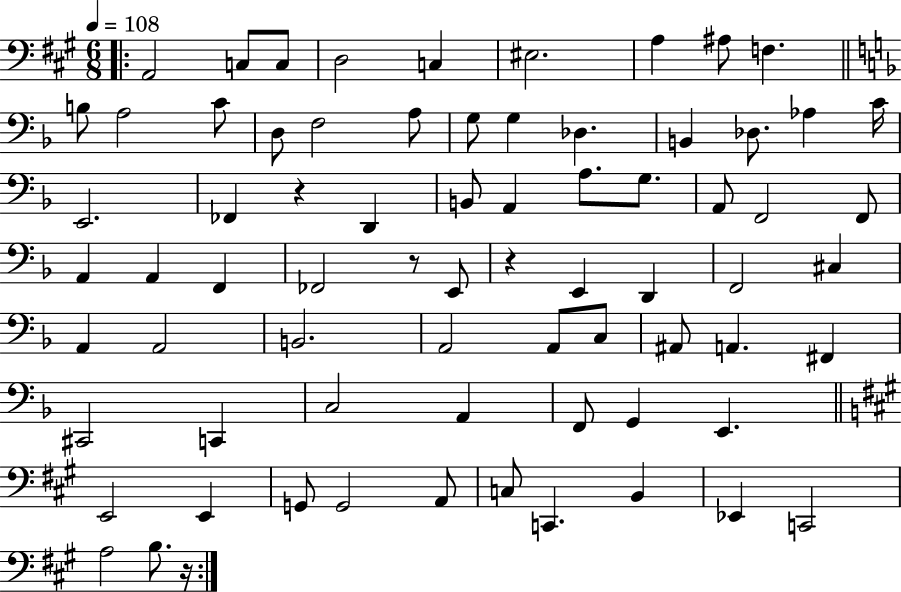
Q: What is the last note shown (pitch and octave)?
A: B3